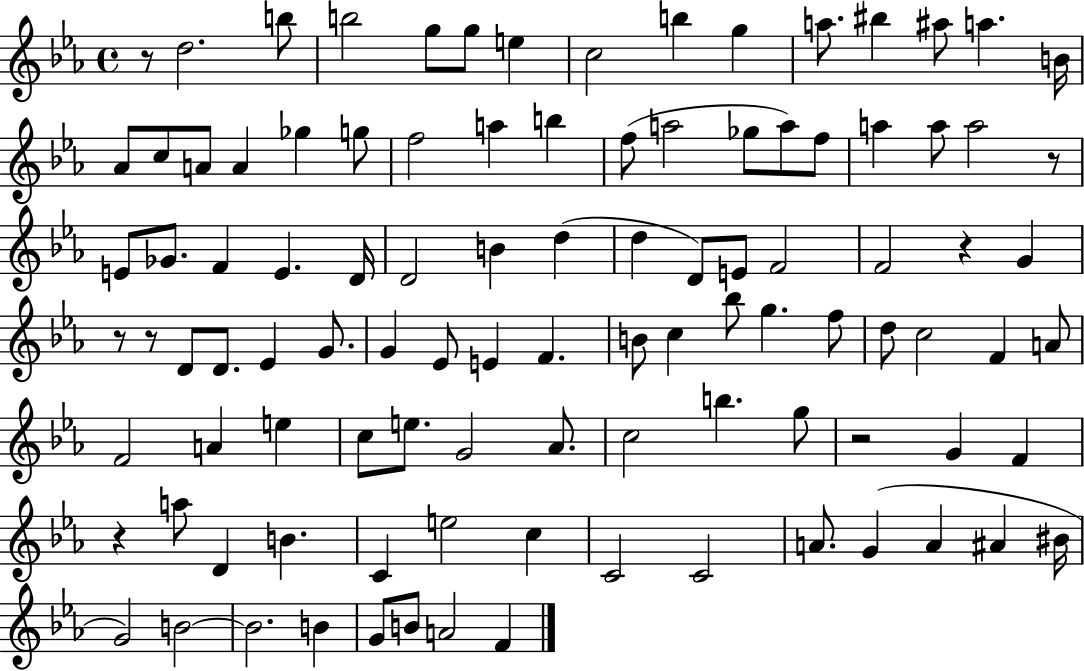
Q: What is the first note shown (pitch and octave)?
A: D5